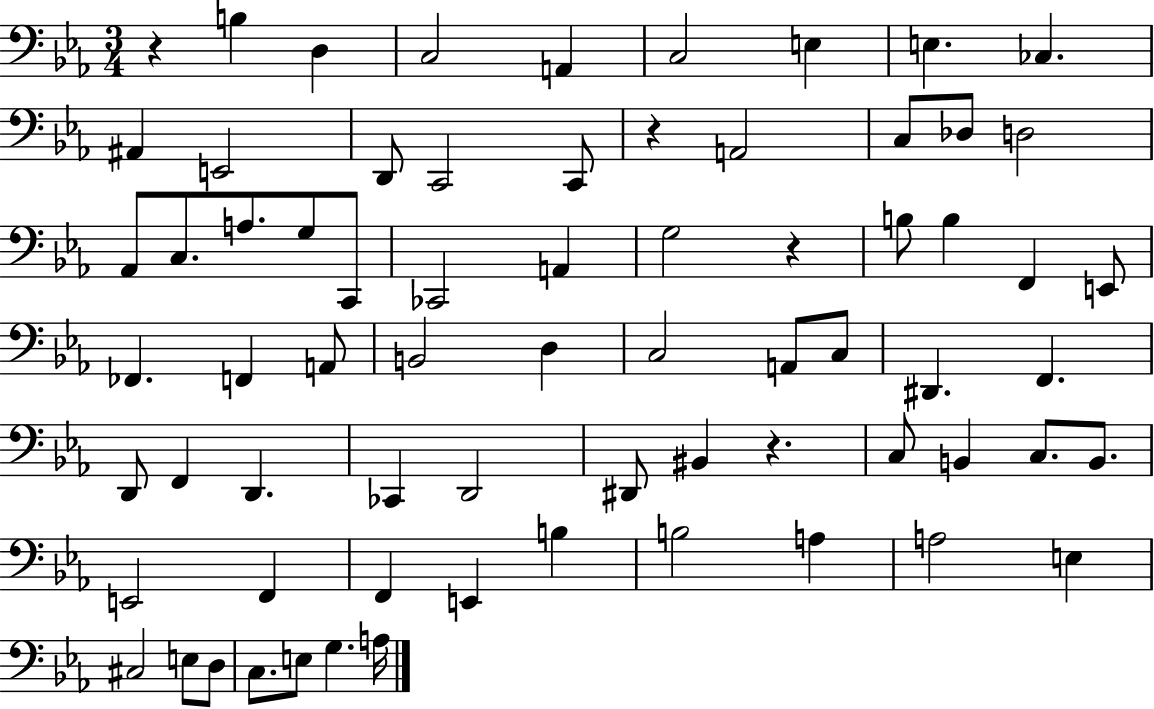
{
  \clef bass
  \numericTimeSignature
  \time 3/4
  \key ees \major
  r4 b4 d4 | c2 a,4 | c2 e4 | e4. ces4. | \break ais,4 e,2 | d,8 c,2 c,8 | r4 a,2 | c8 des8 d2 | \break aes,8 c8. a8. g8 c,8 | ces,2 a,4 | g2 r4 | b8 b4 f,4 e,8 | \break fes,4. f,4 a,8 | b,2 d4 | c2 a,8 c8 | dis,4. f,4. | \break d,8 f,4 d,4. | ces,4 d,2 | dis,8 bis,4 r4. | c8 b,4 c8. b,8. | \break e,2 f,4 | f,4 e,4 b4 | b2 a4 | a2 e4 | \break cis2 e8 d8 | c8. e8 g4. a16 | \bar "|."
}